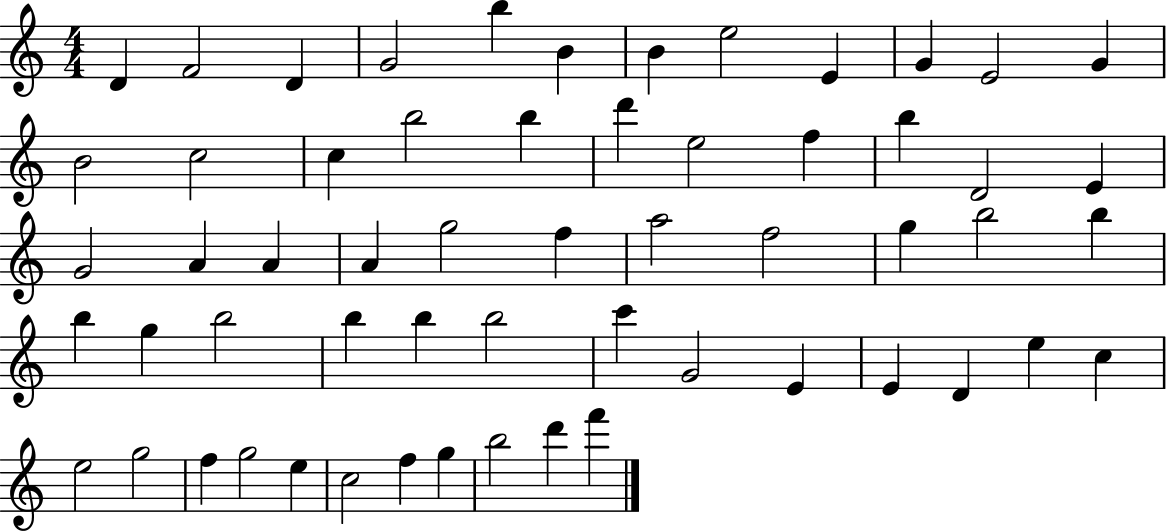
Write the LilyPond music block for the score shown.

{
  \clef treble
  \numericTimeSignature
  \time 4/4
  \key c \major
  d'4 f'2 d'4 | g'2 b''4 b'4 | b'4 e''2 e'4 | g'4 e'2 g'4 | \break b'2 c''2 | c''4 b''2 b''4 | d'''4 e''2 f''4 | b''4 d'2 e'4 | \break g'2 a'4 a'4 | a'4 g''2 f''4 | a''2 f''2 | g''4 b''2 b''4 | \break b''4 g''4 b''2 | b''4 b''4 b''2 | c'''4 g'2 e'4 | e'4 d'4 e''4 c''4 | \break e''2 g''2 | f''4 g''2 e''4 | c''2 f''4 g''4 | b''2 d'''4 f'''4 | \break \bar "|."
}